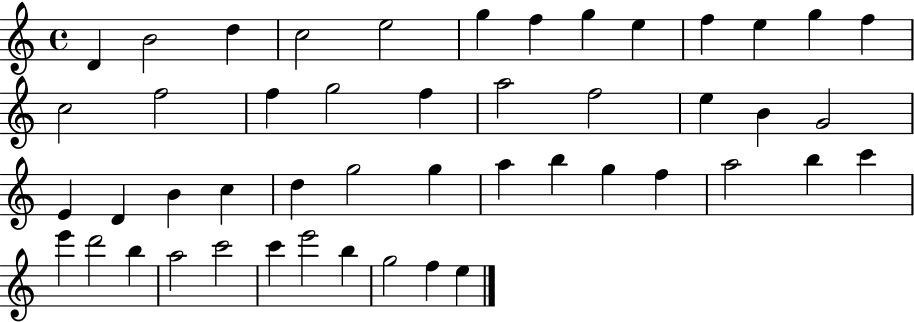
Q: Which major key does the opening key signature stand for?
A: C major